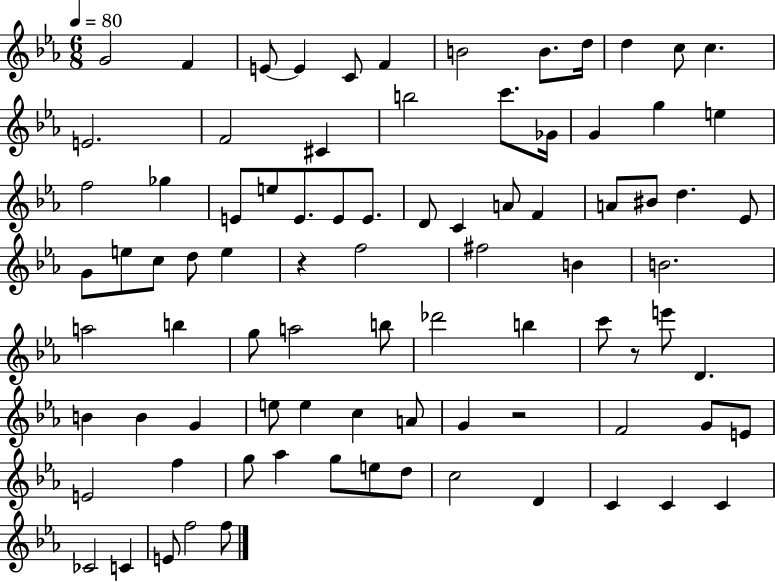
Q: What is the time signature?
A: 6/8